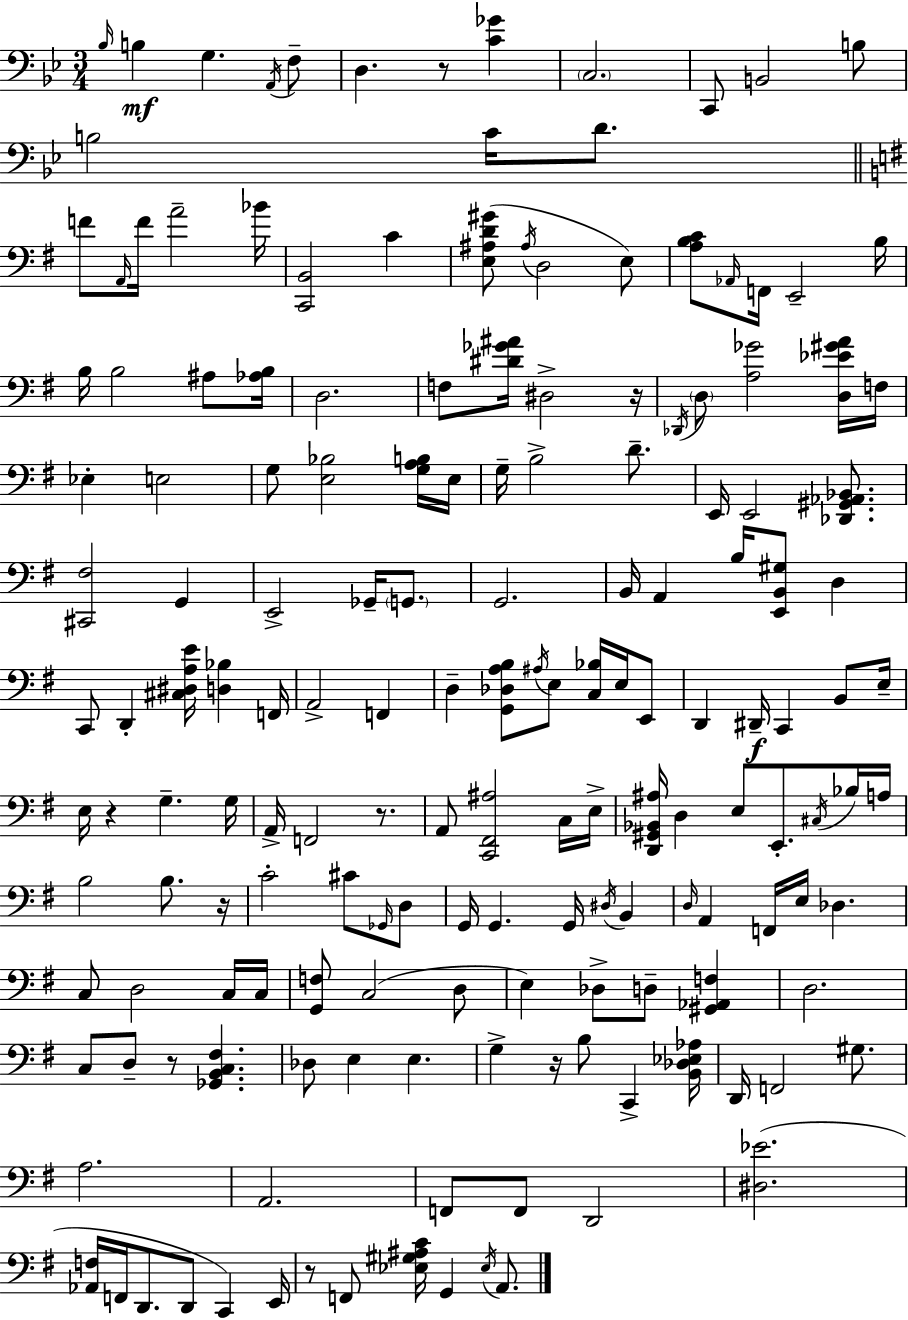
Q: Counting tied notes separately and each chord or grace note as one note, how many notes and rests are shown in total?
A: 167